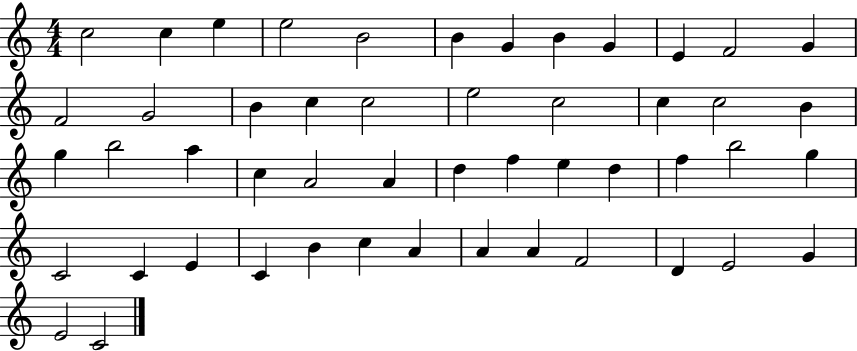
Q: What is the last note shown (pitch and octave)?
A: C4